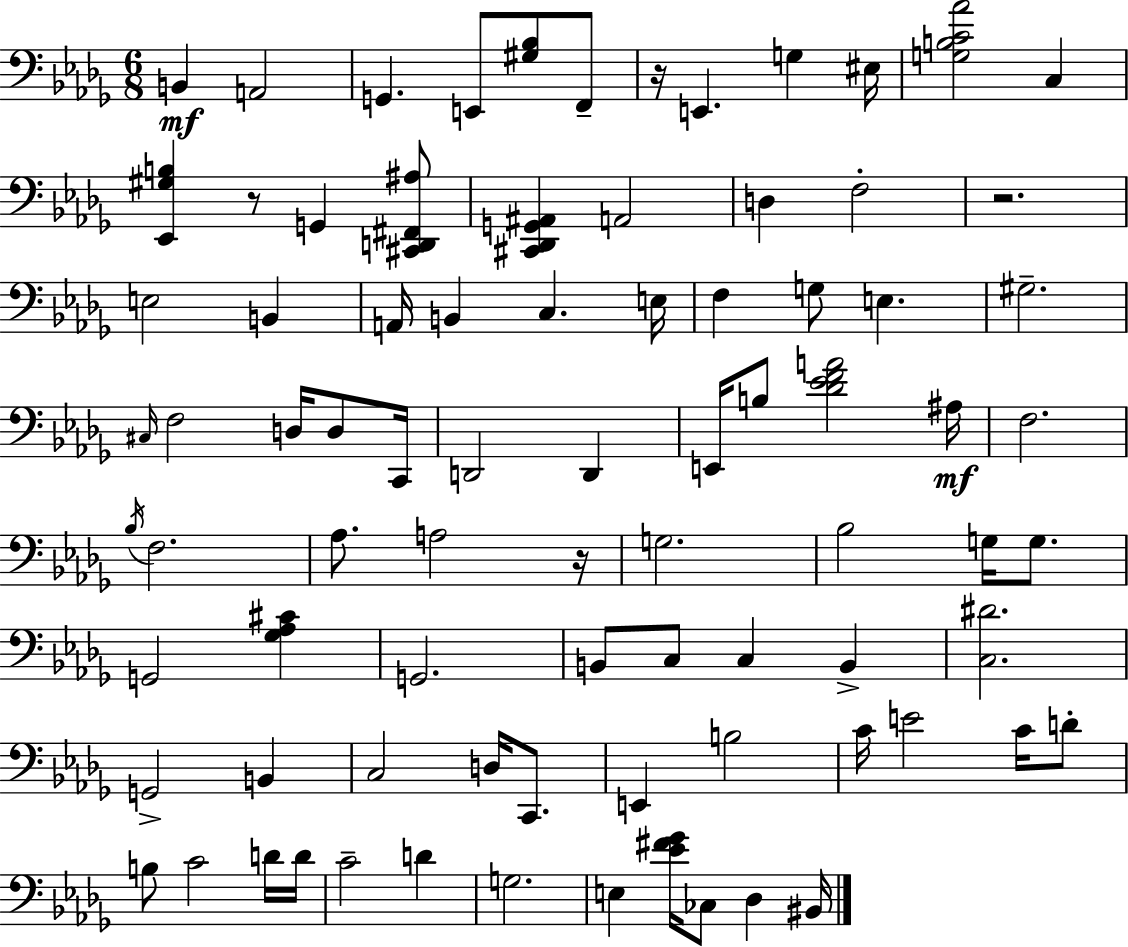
B2/q A2/h G2/q. E2/e [G#3,Bb3]/e F2/e R/s E2/q. G3/q E#3/s [G3,B3,C4,Ab4]/h C3/q [Eb2,G#3,B3]/q R/e G2/q [C#2,D2,F#2,A#3]/e [C#2,Db2,G2,A#2]/q A2/h D3/q F3/h R/h. E3/h B2/q A2/s B2/q C3/q. E3/s F3/q G3/e E3/q. G#3/h. {C#3/s} F3/h D3/s D3/e C2/s D2/h D2/q E2/s B3/e [Db4,Eb4,F4,A4]/h A#3/s F3/h. {Bb3/s} F3/h. Ab3/e. A3/h R/s G3/h. Bb3/h G3/s G3/e. G2/h [Gb3,Ab3,C#4]/q G2/h. B2/e C3/e C3/q B2/q [C3,D#4]/h. G2/h B2/q C3/h D3/s C2/e. E2/q B3/h C4/s E4/h C4/s D4/e B3/e C4/h D4/s D4/s C4/h D4/q G3/h. E3/q [Eb4,F#4,Gb4]/s Cb3/e Db3/q B#2/s